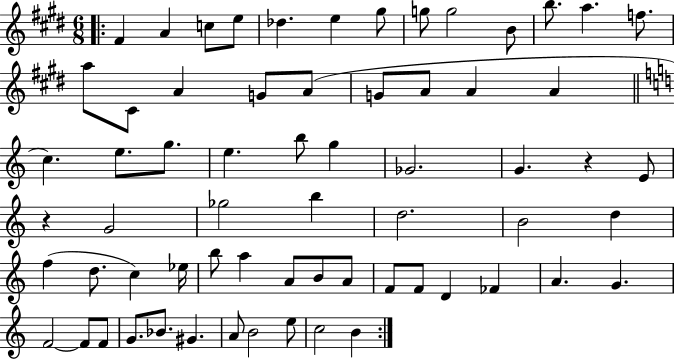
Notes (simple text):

F#4/q A4/q C5/e E5/e Db5/q. E5/q G#5/e G5/e G5/h B4/e B5/e. A5/q. F5/e. A5/e C#4/e A4/q G4/e A4/e G4/e A4/e A4/q A4/q C5/q. E5/e. G5/e. E5/q. B5/e G5/q Gb4/h. G4/q. R/q E4/e R/q G4/h Gb5/h B5/q D5/h. B4/h D5/q F5/q D5/e. C5/q Eb5/s B5/e A5/q A4/e B4/e A4/e F4/e F4/e D4/q Fb4/q A4/q. G4/q. F4/h F4/e F4/e G4/e. Bb4/e. G#4/q. A4/e B4/h E5/e C5/h B4/q